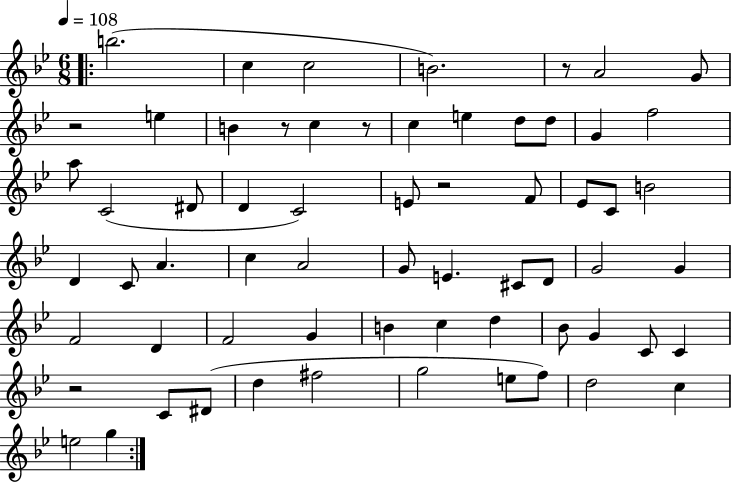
X:1
T:
M:6/8
L:1/8
Q:1/4=108
K:Bb
|: (=b6 | c2 c4 | =B6) | z A4 G |
z4 =e2 | =B2 z c2 z | c2 =e2 d d | G2 f4 |
a (C4 ^D | D2 C4) | =E z4 F | E C =B4 |
D2 C A3 | c2 A4 | G =E3 ^C D | G4 G2 |
F4 D2 | F4 G2 | =B2 c2 d2 | B G2 C C2 |
z4 C (^D | d2 ^f4 | g4 =e f) | d4 c2 |
=e4 g2 :|